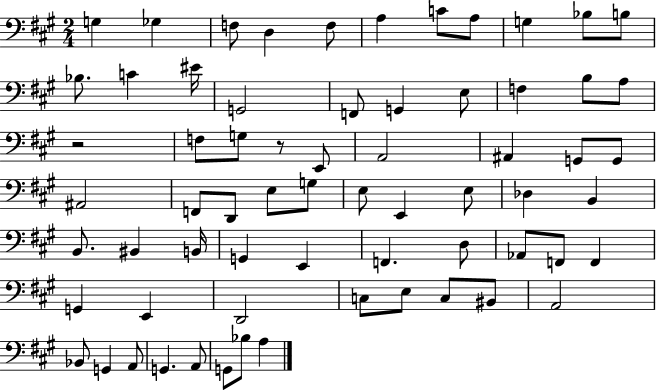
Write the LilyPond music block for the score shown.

{
  \clef bass
  \numericTimeSignature
  \time 2/4
  \key a \major
  g4 ges4 | f8 d4 f8 | a4 c'8 a8 | g4 bes8 b8 | \break bes8. c'4 eis'16 | g,2 | f,8 g,4 e8 | f4 b8 a8 | \break r2 | f8 g8 r8 e,8 | a,2 | ais,4 g,8 g,8 | \break ais,2 | f,8 d,8 e8 g8 | e8 e,4 e8 | des4 b,4 | \break b,8. bis,4 b,16 | g,4 e,4 | f,4. d8 | aes,8 f,8 f,4 | \break g,4 e,4 | d,2 | c8 e8 c8 bis,8 | a,2 | \break bes,8 g,4 a,8 | g,4. a,8 | g,8 bes8 a4 | \bar "|."
}